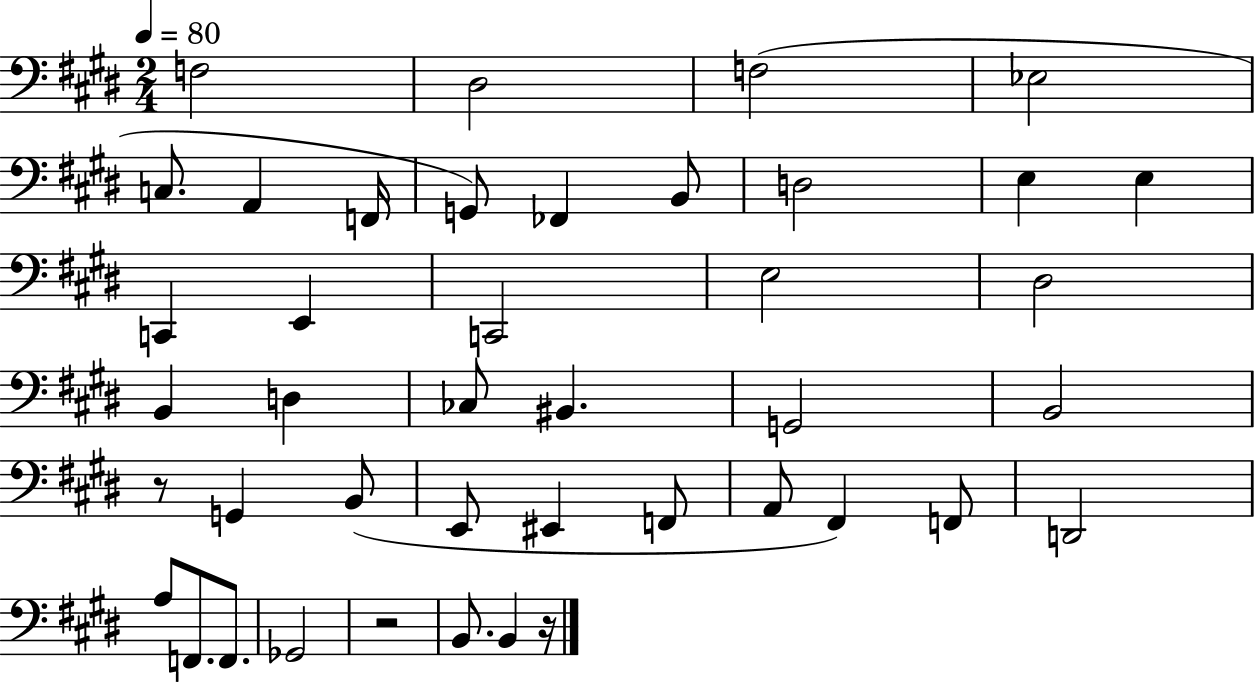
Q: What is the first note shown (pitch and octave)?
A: F3